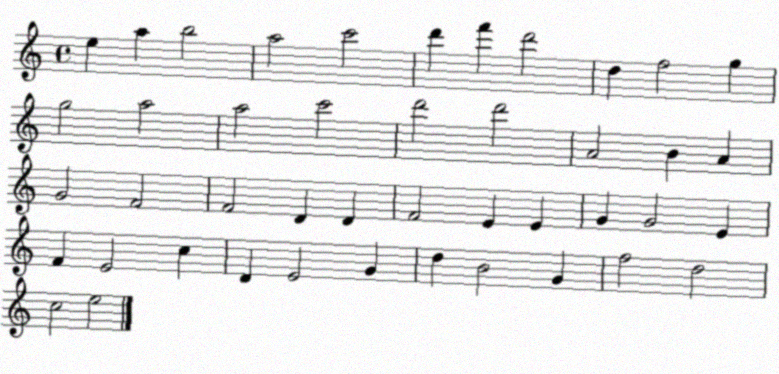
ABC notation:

X:1
T:
M:C
L:1/8
K:C
e2 a2 b4 | a4 c'4 | d'2 f'2 d'4 | d2 f4 g2 |
g4 a4 | a4 c'4 | d'4 d'4 | A4 B2 A2 |
G4 F4 | F4 D2 D2 | F4 E2 E2 | G2 G4 E2 |
F2 E4 c2 | D2 E4 G2 | d2 B4 G2 | f4 d4 |
c4 e4 |]